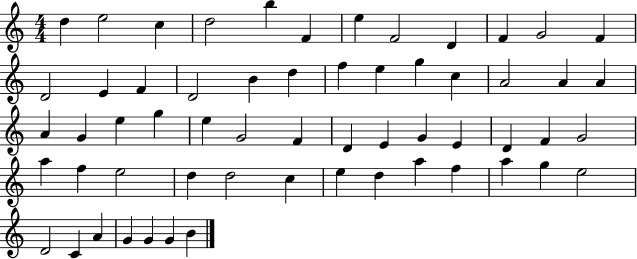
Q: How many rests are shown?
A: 0